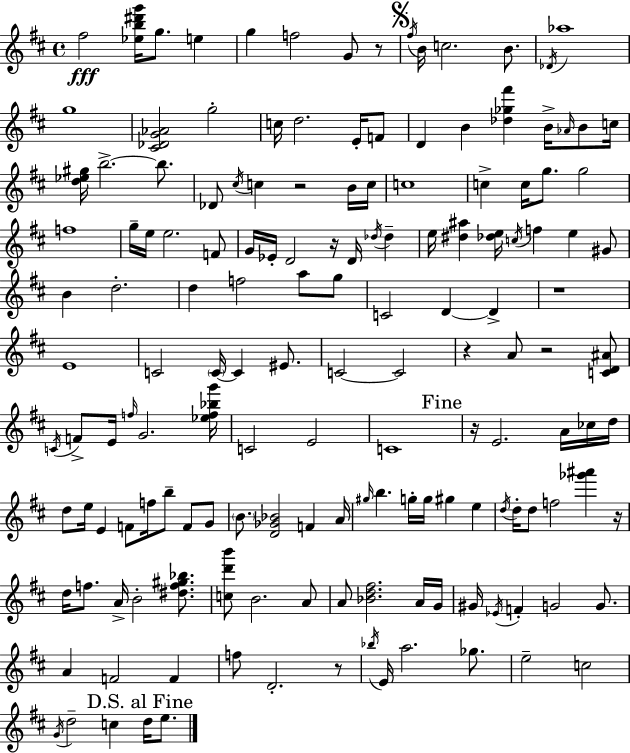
F#5/h [Eb5,B5,D#6,G6]/s G5/e. E5/q G5/q F5/h G4/e R/e {F#5/s} B4/s C5/h. B4/e. {Db4/s} Ab5/w G5/w [C#4,Db4,G4,Ab4]/h G5/h C5/s D5/h. E4/s F4/e D4/q B4/q [Db5,Gb5,F#6]/q B4/s {Ab4/s} B4/e C5/s [D5,Eb5,G#5]/s B5/h. B5/e. Db4/e {C#5/s} C5/q R/h B4/s C5/s C5/w C5/q C5/s G5/e. G5/h F5/w G5/s E5/s E5/h. F4/e G4/s Eb4/s D4/h R/s D4/s {Db5/s} Db5/q E5/s [D#5,A#5]/q [Db5,E5]/s {C5/s} F5/q E5/q G#4/e B4/q D5/h. D5/q F5/h A5/e G5/e C4/h D4/q D4/q R/w E4/w C4/h C4/s C4/q E#4/e. C4/h C4/h R/q A4/e R/h [C4,D4,A#4]/e {C4/s} F4/e E4/s {F5/s} G4/h. [Eb5,F5,Bb5,G6]/s C4/h E4/h C4/w R/s E4/h. A4/s Cb5/s D5/s D5/e E5/s E4/q F4/e F5/s B5/e F4/e G4/e B4/e. [D4,Gb4,Bb4]/h F4/q A4/s {G#5/s} B5/q. G5/s G5/s G#5/q E5/q {D5/s} D5/s D5/e F5/h [Gb6,A#6]/q R/s D5/s F5/e. A4/s B4/h [D#5,F5,G#5,Bb5]/e. [C5,D6,B6]/e B4/h. A4/e A4/e [Bb4,D5,F#5]/h. A4/s G4/s G#4/s {Eb4/s} F4/q G4/h G4/e. A4/q F4/h F4/q F5/e D4/h. R/e {Bb5/s} E4/s A5/h. Gb5/e. E5/h C5/h {G4/s} D5/h C5/q D5/s E5/e.